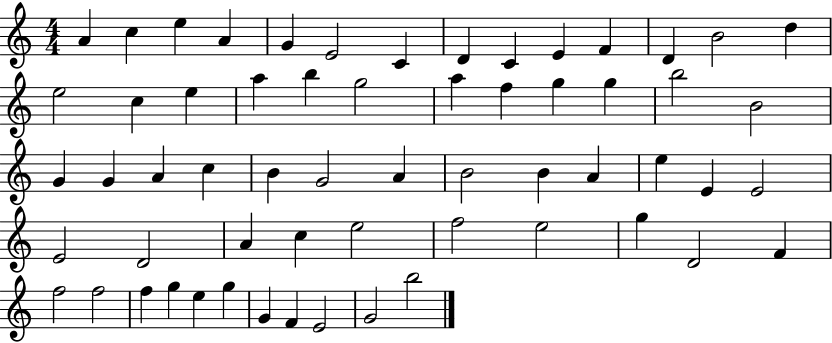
{
  \clef treble
  \numericTimeSignature
  \time 4/4
  \key c \major
  a'4 c''4 e''4 a'4 | g'4 e'2 c'4 | d'4 c'4 e'4 f'4 | d'4 b'2 d''4 | \break e''2 c''4 e''4 | a''4 b''4 g''2 | a''4 f''4 g''4 g''4 | b''2 b'2 | \break g'4 g'4 a'4 c''4 | b'4 g'2 a'4 | b'2 b'4 a'4 | e''4 e'4 e'2 | \break e'2 d'2 | a'4 c''4 e''2 | f''2 e''2 | g''4 d'2 f'4 | \break f''2 f''2 | f''4 g''4 e''4 g''4 | g'4 f'4 e'2 | g'2 b''2 | \break \bar "|."
}